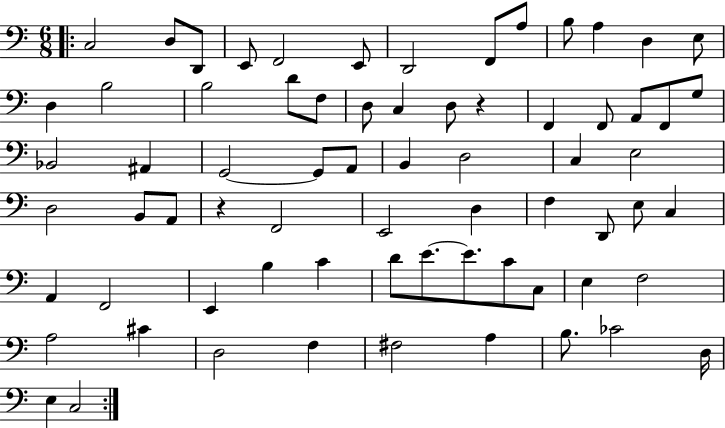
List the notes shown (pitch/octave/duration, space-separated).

C3/h D3/e D2/e E2/e F2/h E2/e D2/h F2/e A3/e B3/e A3/q D3/q E3/e D3/q B3/h B3/h D4/e F3/e D3/e C3/q D3/e R/q F2/q F2/e A2/e F2/e G3/e Bb2/h A#2/q G2/h G2/e A2/e B2/q D3/h C3/q E3/h D3/h B2/e A2/e R/q F2/h E2/h D3/q F3/q D2/e E3/e C3/q A2/q F2/h E2/q B3/q C4/q D4/e E4/e. E4/e. C4/e C3/e E3/q F3/h A3/h C#4/q D3/h F3/q F#3/h A3/q B3/e. Cb4/h D3/s E3/q C3/h